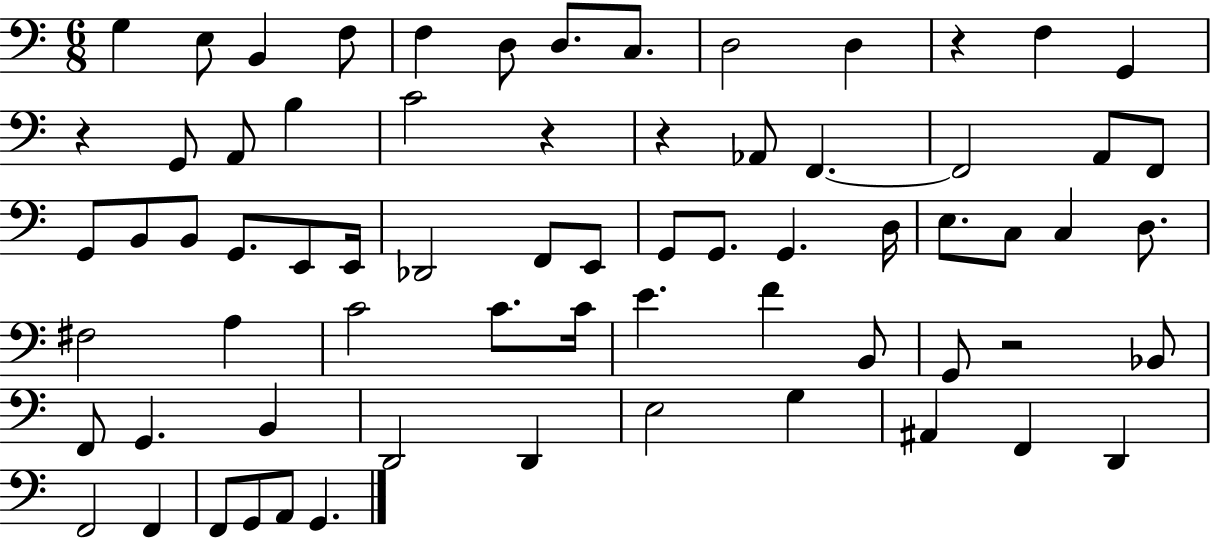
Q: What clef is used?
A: bass